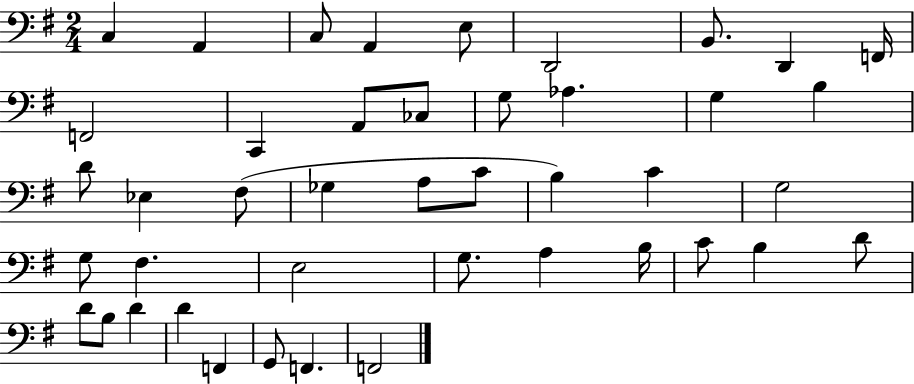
{
  \clef bass
  \numericTimeSignature
  \time 2/4
  \key g \major
  c4 a,4 | c8 a,4 e8 | d,2 | b,8. d,4 f,16 | \break f,2 | c,4 a,8 ces8 | g8 aes4. | g4 b4 | \break d'8 ees4 fis8( | ges4 a8 c'8 | b4) c'4 | g2 | \break g8 fis4. | e2 | g8. a4 b16 | c'8 b4 d'8 | \break d'8 b8 d'4 | d'4 f,4 | g,8 f,4. | f,2 | \break \bar "|."
}